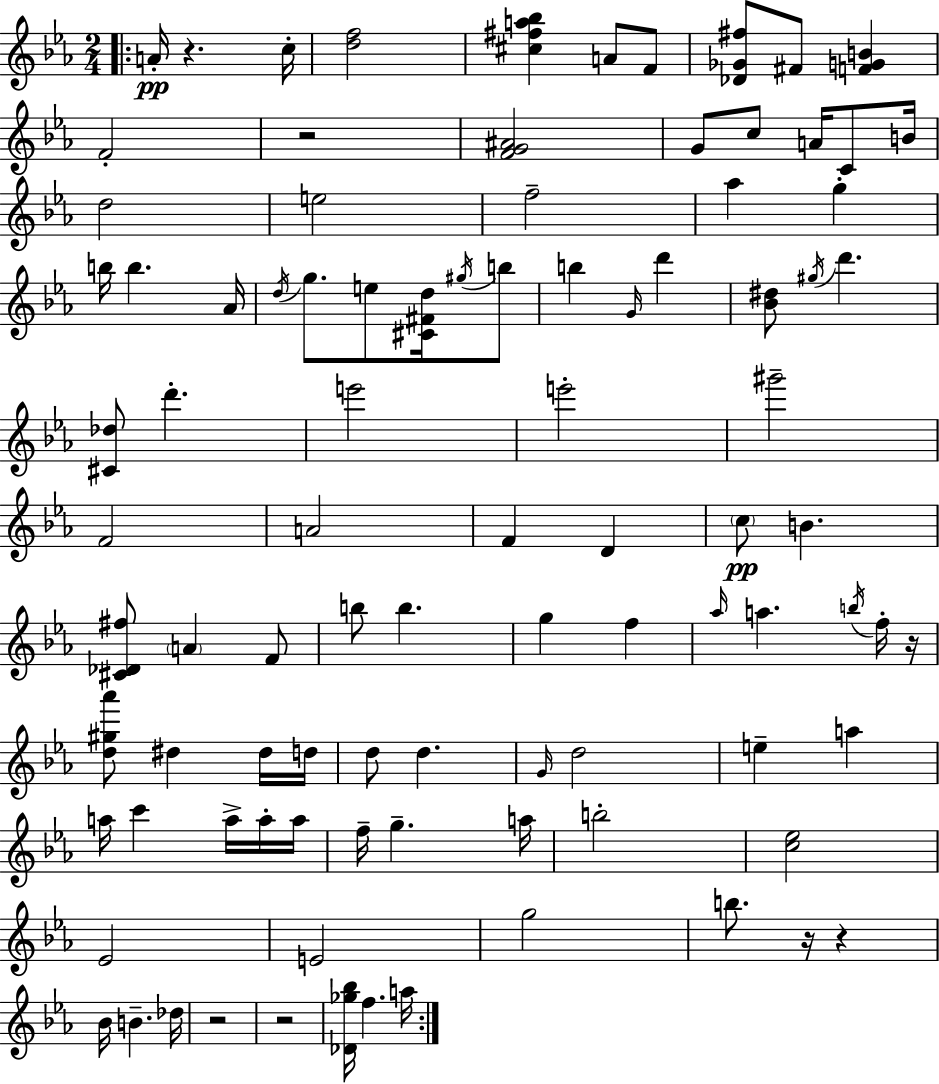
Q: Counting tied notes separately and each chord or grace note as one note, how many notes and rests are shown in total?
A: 95